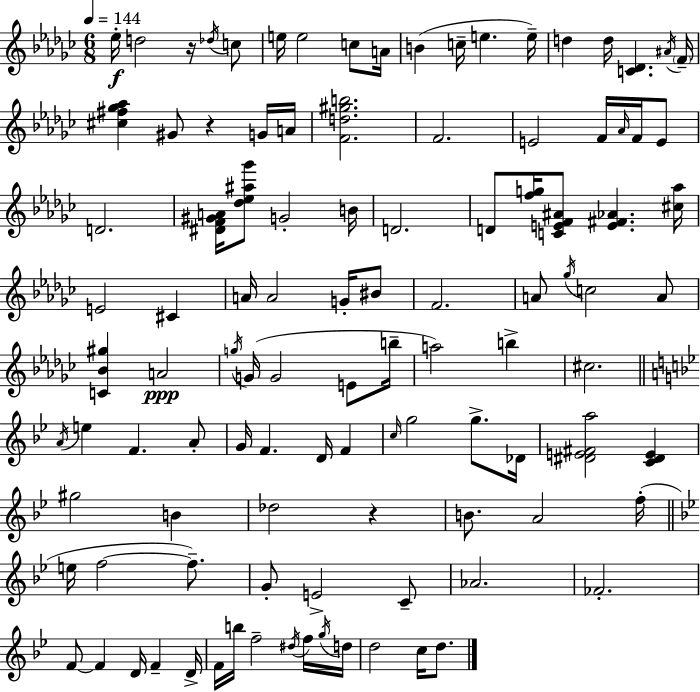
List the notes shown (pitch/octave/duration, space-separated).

Eb5/s D5/h R/s {Db5/s} C5/e E5/s E5/h C5/e A4/s B4/q C5/s E5/q. E5/s D5/q D5/s [C4,Db4]/q. {A#4/s} F4/s [C#5,F#5,Gb5,Ab5]/q G#4/e R/q G4/s A4/s [F4,D5,G#5,B5]/h. F4/h. E4/h F4/s {Ab4/s} F4/s E4/e D4/h. [D#4,F4,G#4,A4]/s [Db5,Eb5,A#5,Gb6]/e G4/h B4/s D4/h. D4/e [F5,G5]/s [C4,E4,F4,A#4]/e [E4,F#4,Ab4]/q. [C#5,Ab5]/s E4/h C#4/q A4/s A4/h G4/s B#4/e F4/h. A4/e {Gb5/s} C5/h A4/e [C4,Bb4,G#5]/q A4/h {G5/s} G4/s G4/h E4/e B5/s A5/h B5/q C#5/h. {A4/s} E5/q F4/q. A4/e G4/s F4/q. D4/s F4/q {C5/s} G5/h G5/e. Db4/s [D#4,E4,F#4,A5]/h [C4,D#4,E4]/q G#5/h B4/q Db5/h R/q B4/e. A4/h F5/s E5/s F5/h F5/e. G4/e E4/h C4/e Ab4/h. Fb4/h. F4/e F4/q D4/s F4/q D4/s F4/s B5/s F5/h {D#5/s} F5/s {G5/s} D5/s D5/h C5/s D5/e.